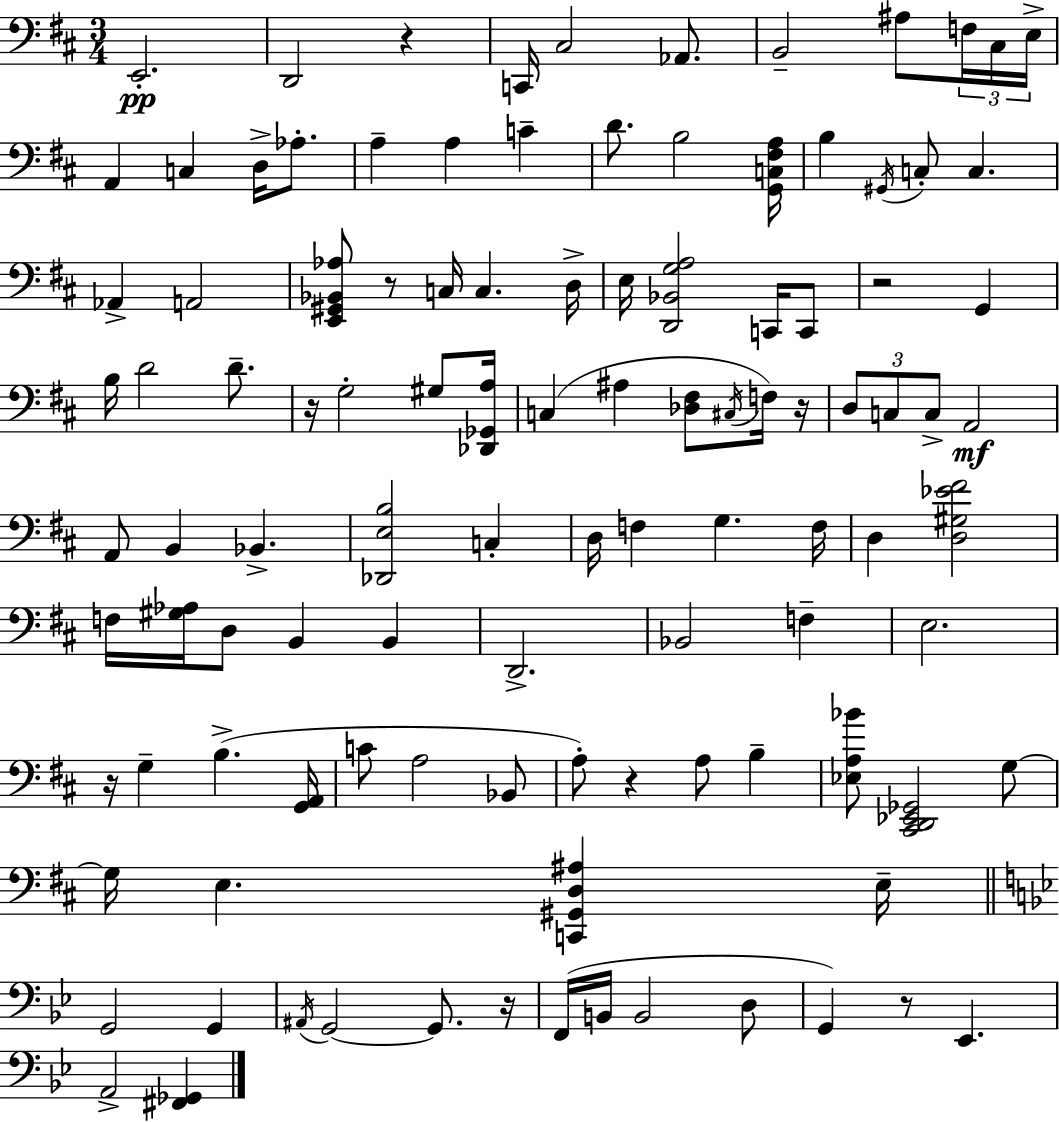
{
  \clef bass
  \numericTimeSignature
  \time 3/4
  \key d \major
  e,2.-.\pp | d,2 r4 | c,16 cis2 aes,8. | b,2-- ais8 \tuplet 3/2 { f16 cis16 e16-> } | \break a,4 c4 d16-> aes8.-. | a4-- a4 c'4-- | d'8. b2 <g, c fis a>16 | b4 \acciaccatura { gis,16 } c8-. c4. | \break aes,4-> a,2 | <e, gis, bes, aes>8 r8 c16 c4. d16-> | e16 <d, bes, g a>2 c,16 c,8 | r2 g,4 | \break b16 d'2 d'8.-- | r16 g2-. gis8 <des, ges, a>16 | c4( ais4 <des fis>8 \acciaccatura { cis16 }) f16 r16 | \tuplet 3/2 { d8 c8 c8-> } a,2\mf | \break a,8 b,4 bes,4.-> | <des, e b>2 c4-. | d16 f4 g4. f16 | d4 <d gis ees' fis'>2 | \break f16 <gis aes>16 d8 b,4 b,4 | d,2.-> | bes,2 f4-- | e2. | \break r16 g4-- b4.->( <g, a,>16 | c'8 a2 bes,8 | a8-.) r4 a8 b4-- | <ees a bes'>8 <cis, d, ees, ges,>2 g8~ | \break g16 e4. <c, gis, d ais>4 e16-- | \bar "||" \break \key bes \major g,2 g,4 | \acciaccatura { ais,16 } g,2~ g,8. r16 | f,16( b,16 b,2 d8 | g,4) r8 ees,4. | \break a,2-> <fis, ges,>4 | \bar "|."
}